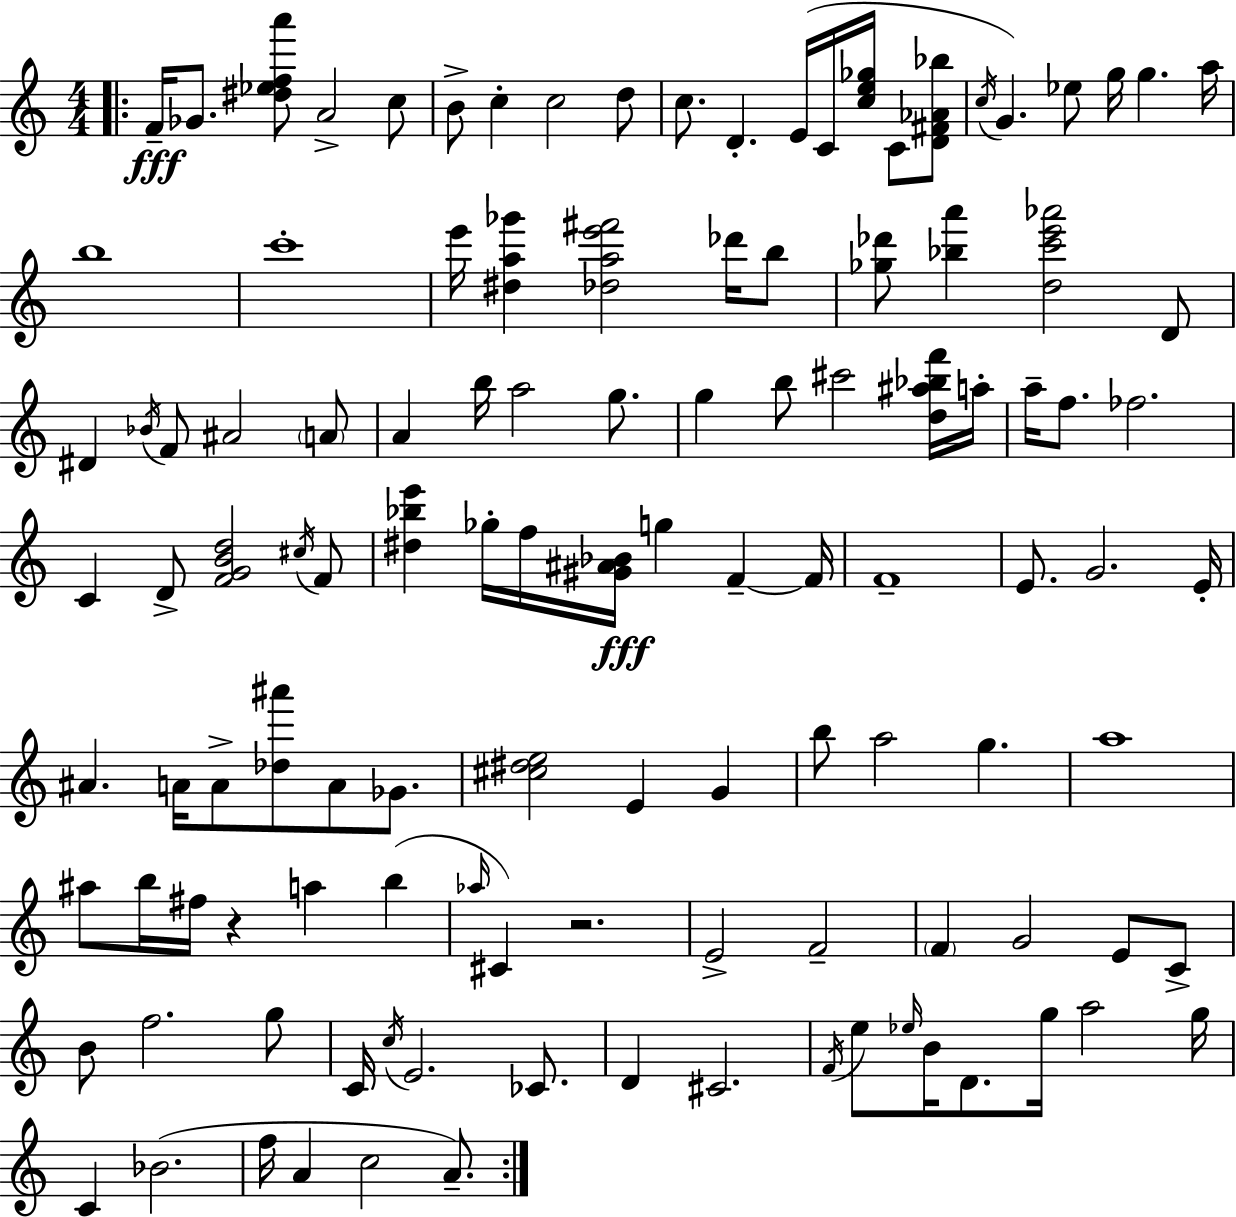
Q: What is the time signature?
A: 4/4